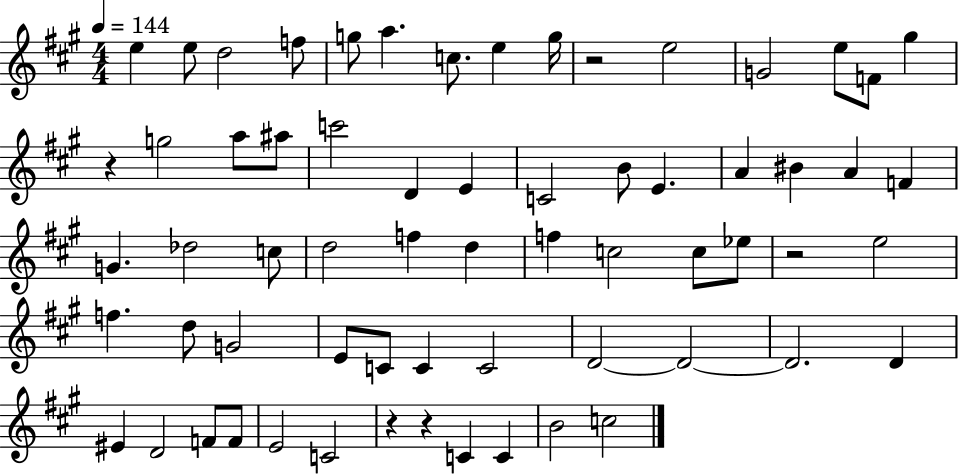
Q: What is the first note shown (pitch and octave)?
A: E5